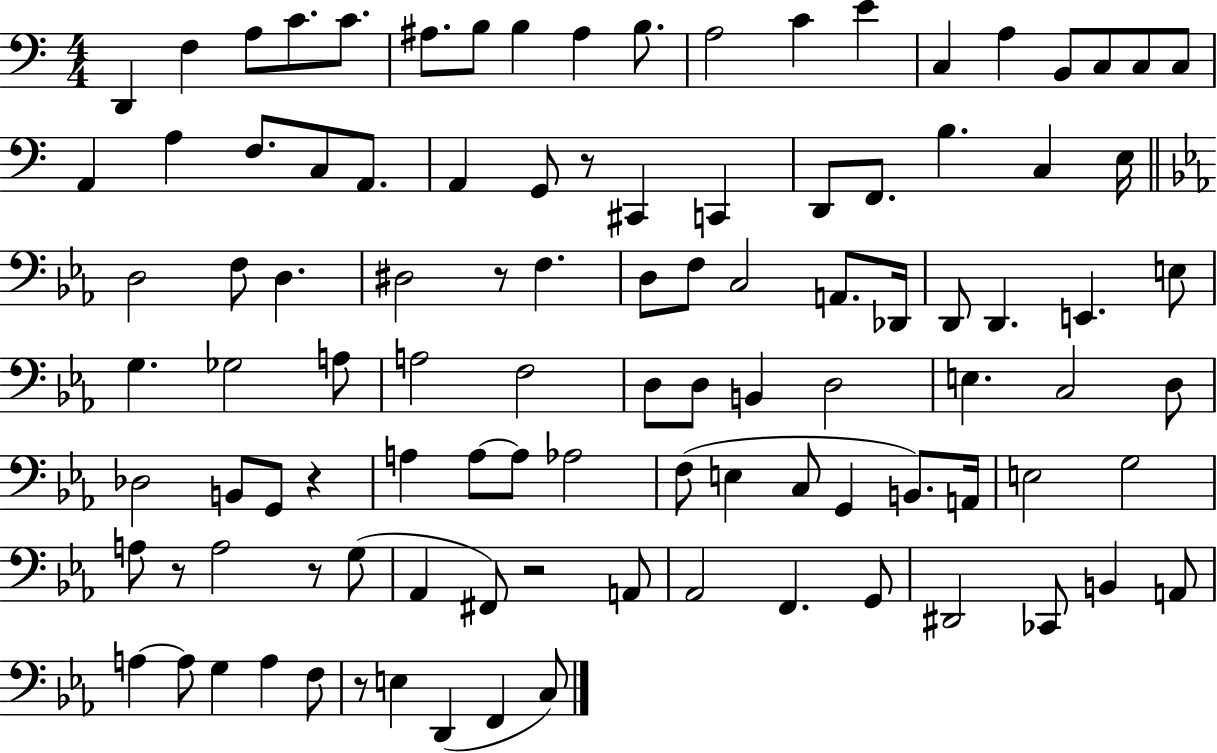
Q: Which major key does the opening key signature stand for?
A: C major